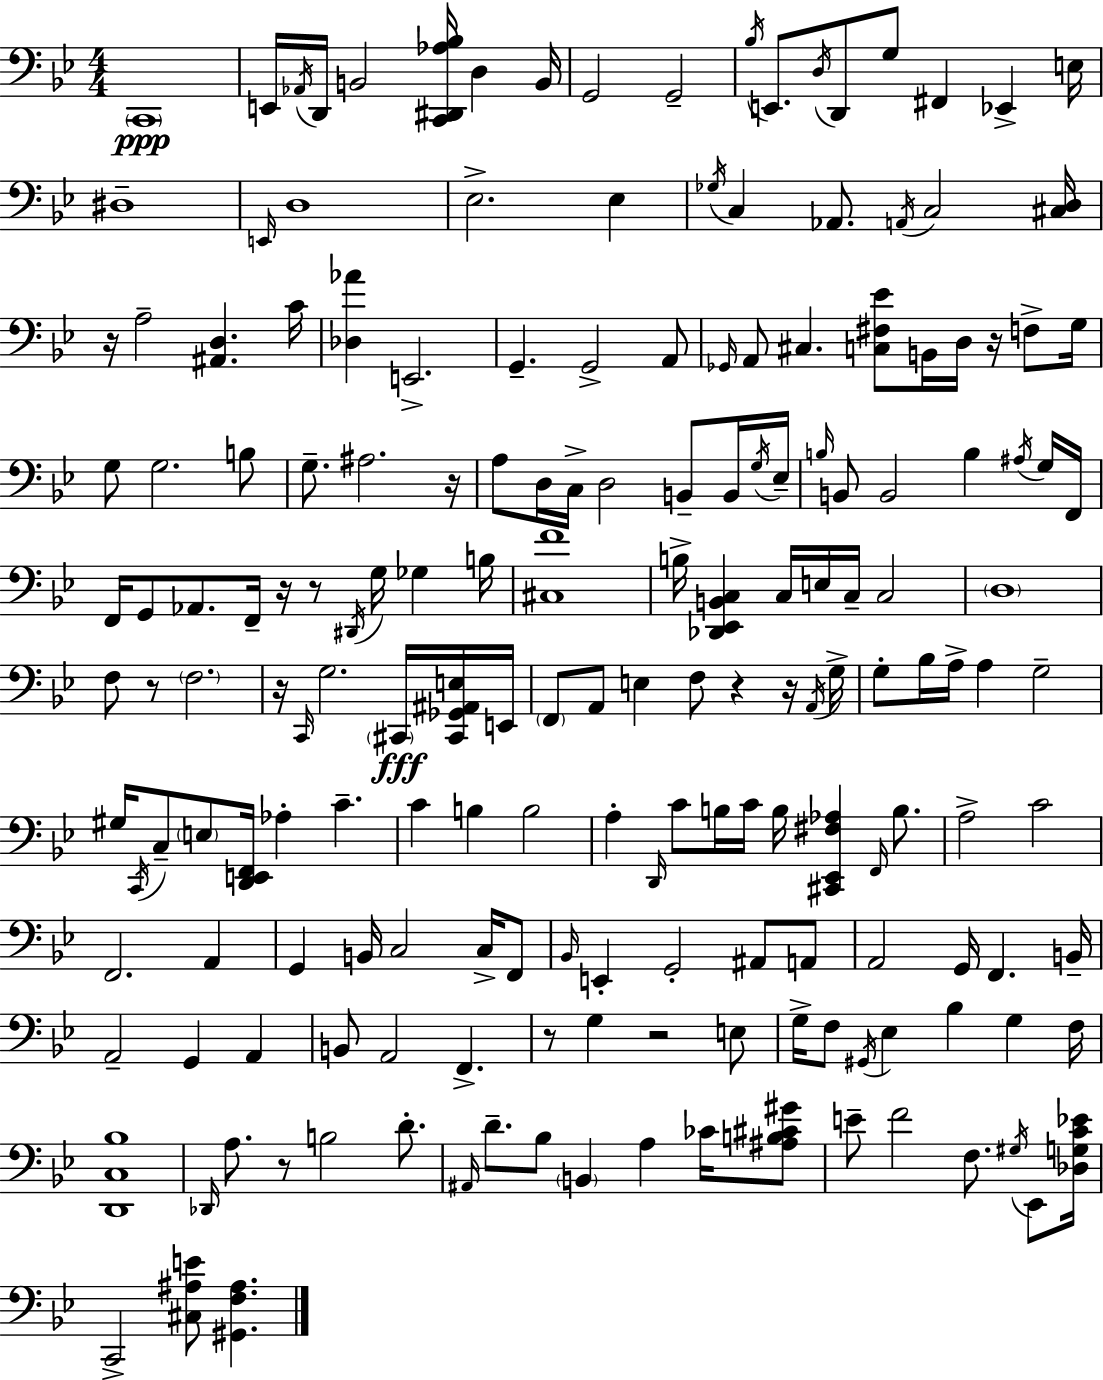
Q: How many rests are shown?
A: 12